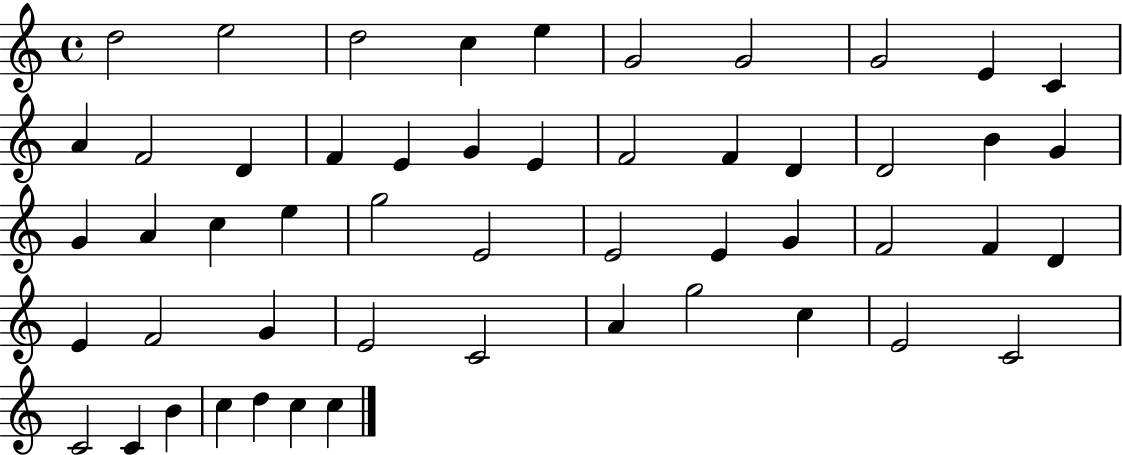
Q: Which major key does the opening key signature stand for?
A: C major